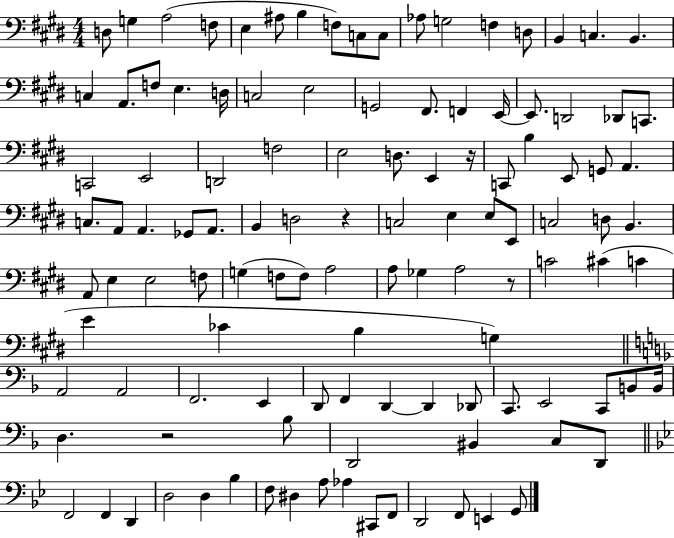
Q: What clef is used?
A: bass